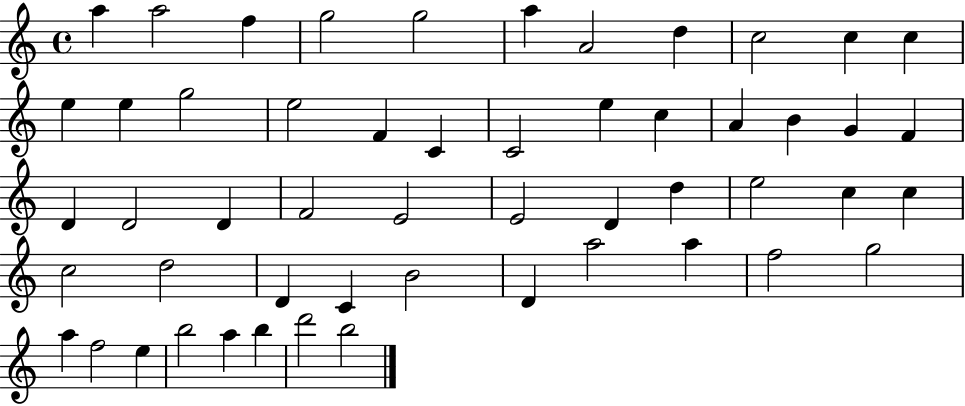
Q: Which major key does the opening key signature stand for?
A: C major